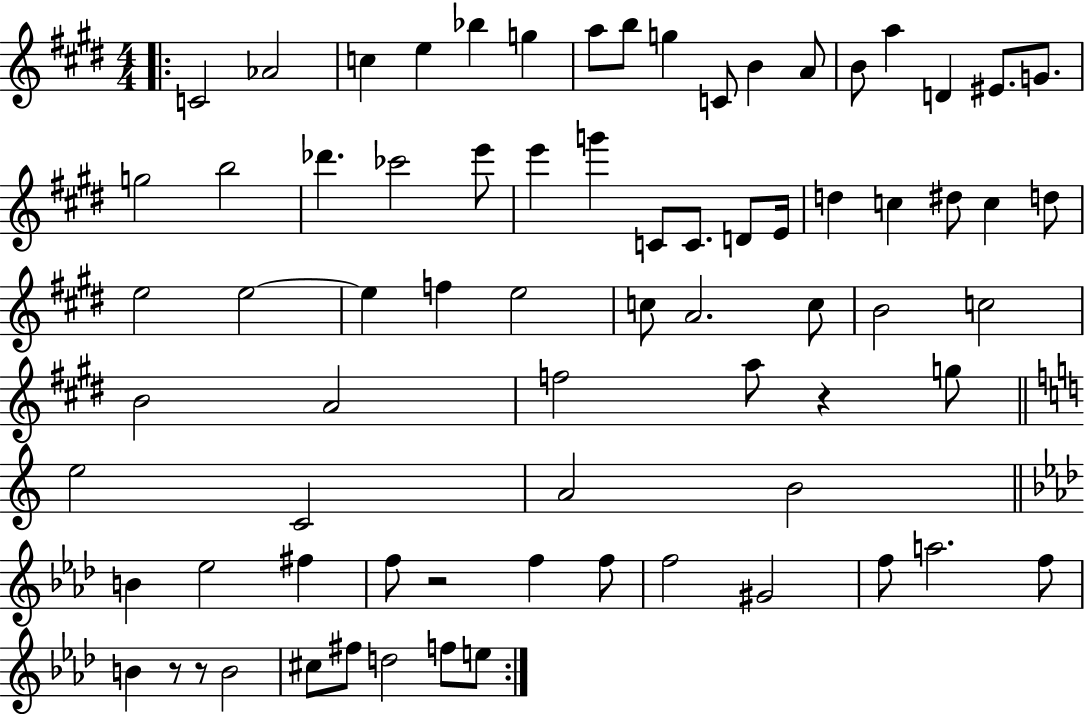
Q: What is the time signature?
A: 4/4